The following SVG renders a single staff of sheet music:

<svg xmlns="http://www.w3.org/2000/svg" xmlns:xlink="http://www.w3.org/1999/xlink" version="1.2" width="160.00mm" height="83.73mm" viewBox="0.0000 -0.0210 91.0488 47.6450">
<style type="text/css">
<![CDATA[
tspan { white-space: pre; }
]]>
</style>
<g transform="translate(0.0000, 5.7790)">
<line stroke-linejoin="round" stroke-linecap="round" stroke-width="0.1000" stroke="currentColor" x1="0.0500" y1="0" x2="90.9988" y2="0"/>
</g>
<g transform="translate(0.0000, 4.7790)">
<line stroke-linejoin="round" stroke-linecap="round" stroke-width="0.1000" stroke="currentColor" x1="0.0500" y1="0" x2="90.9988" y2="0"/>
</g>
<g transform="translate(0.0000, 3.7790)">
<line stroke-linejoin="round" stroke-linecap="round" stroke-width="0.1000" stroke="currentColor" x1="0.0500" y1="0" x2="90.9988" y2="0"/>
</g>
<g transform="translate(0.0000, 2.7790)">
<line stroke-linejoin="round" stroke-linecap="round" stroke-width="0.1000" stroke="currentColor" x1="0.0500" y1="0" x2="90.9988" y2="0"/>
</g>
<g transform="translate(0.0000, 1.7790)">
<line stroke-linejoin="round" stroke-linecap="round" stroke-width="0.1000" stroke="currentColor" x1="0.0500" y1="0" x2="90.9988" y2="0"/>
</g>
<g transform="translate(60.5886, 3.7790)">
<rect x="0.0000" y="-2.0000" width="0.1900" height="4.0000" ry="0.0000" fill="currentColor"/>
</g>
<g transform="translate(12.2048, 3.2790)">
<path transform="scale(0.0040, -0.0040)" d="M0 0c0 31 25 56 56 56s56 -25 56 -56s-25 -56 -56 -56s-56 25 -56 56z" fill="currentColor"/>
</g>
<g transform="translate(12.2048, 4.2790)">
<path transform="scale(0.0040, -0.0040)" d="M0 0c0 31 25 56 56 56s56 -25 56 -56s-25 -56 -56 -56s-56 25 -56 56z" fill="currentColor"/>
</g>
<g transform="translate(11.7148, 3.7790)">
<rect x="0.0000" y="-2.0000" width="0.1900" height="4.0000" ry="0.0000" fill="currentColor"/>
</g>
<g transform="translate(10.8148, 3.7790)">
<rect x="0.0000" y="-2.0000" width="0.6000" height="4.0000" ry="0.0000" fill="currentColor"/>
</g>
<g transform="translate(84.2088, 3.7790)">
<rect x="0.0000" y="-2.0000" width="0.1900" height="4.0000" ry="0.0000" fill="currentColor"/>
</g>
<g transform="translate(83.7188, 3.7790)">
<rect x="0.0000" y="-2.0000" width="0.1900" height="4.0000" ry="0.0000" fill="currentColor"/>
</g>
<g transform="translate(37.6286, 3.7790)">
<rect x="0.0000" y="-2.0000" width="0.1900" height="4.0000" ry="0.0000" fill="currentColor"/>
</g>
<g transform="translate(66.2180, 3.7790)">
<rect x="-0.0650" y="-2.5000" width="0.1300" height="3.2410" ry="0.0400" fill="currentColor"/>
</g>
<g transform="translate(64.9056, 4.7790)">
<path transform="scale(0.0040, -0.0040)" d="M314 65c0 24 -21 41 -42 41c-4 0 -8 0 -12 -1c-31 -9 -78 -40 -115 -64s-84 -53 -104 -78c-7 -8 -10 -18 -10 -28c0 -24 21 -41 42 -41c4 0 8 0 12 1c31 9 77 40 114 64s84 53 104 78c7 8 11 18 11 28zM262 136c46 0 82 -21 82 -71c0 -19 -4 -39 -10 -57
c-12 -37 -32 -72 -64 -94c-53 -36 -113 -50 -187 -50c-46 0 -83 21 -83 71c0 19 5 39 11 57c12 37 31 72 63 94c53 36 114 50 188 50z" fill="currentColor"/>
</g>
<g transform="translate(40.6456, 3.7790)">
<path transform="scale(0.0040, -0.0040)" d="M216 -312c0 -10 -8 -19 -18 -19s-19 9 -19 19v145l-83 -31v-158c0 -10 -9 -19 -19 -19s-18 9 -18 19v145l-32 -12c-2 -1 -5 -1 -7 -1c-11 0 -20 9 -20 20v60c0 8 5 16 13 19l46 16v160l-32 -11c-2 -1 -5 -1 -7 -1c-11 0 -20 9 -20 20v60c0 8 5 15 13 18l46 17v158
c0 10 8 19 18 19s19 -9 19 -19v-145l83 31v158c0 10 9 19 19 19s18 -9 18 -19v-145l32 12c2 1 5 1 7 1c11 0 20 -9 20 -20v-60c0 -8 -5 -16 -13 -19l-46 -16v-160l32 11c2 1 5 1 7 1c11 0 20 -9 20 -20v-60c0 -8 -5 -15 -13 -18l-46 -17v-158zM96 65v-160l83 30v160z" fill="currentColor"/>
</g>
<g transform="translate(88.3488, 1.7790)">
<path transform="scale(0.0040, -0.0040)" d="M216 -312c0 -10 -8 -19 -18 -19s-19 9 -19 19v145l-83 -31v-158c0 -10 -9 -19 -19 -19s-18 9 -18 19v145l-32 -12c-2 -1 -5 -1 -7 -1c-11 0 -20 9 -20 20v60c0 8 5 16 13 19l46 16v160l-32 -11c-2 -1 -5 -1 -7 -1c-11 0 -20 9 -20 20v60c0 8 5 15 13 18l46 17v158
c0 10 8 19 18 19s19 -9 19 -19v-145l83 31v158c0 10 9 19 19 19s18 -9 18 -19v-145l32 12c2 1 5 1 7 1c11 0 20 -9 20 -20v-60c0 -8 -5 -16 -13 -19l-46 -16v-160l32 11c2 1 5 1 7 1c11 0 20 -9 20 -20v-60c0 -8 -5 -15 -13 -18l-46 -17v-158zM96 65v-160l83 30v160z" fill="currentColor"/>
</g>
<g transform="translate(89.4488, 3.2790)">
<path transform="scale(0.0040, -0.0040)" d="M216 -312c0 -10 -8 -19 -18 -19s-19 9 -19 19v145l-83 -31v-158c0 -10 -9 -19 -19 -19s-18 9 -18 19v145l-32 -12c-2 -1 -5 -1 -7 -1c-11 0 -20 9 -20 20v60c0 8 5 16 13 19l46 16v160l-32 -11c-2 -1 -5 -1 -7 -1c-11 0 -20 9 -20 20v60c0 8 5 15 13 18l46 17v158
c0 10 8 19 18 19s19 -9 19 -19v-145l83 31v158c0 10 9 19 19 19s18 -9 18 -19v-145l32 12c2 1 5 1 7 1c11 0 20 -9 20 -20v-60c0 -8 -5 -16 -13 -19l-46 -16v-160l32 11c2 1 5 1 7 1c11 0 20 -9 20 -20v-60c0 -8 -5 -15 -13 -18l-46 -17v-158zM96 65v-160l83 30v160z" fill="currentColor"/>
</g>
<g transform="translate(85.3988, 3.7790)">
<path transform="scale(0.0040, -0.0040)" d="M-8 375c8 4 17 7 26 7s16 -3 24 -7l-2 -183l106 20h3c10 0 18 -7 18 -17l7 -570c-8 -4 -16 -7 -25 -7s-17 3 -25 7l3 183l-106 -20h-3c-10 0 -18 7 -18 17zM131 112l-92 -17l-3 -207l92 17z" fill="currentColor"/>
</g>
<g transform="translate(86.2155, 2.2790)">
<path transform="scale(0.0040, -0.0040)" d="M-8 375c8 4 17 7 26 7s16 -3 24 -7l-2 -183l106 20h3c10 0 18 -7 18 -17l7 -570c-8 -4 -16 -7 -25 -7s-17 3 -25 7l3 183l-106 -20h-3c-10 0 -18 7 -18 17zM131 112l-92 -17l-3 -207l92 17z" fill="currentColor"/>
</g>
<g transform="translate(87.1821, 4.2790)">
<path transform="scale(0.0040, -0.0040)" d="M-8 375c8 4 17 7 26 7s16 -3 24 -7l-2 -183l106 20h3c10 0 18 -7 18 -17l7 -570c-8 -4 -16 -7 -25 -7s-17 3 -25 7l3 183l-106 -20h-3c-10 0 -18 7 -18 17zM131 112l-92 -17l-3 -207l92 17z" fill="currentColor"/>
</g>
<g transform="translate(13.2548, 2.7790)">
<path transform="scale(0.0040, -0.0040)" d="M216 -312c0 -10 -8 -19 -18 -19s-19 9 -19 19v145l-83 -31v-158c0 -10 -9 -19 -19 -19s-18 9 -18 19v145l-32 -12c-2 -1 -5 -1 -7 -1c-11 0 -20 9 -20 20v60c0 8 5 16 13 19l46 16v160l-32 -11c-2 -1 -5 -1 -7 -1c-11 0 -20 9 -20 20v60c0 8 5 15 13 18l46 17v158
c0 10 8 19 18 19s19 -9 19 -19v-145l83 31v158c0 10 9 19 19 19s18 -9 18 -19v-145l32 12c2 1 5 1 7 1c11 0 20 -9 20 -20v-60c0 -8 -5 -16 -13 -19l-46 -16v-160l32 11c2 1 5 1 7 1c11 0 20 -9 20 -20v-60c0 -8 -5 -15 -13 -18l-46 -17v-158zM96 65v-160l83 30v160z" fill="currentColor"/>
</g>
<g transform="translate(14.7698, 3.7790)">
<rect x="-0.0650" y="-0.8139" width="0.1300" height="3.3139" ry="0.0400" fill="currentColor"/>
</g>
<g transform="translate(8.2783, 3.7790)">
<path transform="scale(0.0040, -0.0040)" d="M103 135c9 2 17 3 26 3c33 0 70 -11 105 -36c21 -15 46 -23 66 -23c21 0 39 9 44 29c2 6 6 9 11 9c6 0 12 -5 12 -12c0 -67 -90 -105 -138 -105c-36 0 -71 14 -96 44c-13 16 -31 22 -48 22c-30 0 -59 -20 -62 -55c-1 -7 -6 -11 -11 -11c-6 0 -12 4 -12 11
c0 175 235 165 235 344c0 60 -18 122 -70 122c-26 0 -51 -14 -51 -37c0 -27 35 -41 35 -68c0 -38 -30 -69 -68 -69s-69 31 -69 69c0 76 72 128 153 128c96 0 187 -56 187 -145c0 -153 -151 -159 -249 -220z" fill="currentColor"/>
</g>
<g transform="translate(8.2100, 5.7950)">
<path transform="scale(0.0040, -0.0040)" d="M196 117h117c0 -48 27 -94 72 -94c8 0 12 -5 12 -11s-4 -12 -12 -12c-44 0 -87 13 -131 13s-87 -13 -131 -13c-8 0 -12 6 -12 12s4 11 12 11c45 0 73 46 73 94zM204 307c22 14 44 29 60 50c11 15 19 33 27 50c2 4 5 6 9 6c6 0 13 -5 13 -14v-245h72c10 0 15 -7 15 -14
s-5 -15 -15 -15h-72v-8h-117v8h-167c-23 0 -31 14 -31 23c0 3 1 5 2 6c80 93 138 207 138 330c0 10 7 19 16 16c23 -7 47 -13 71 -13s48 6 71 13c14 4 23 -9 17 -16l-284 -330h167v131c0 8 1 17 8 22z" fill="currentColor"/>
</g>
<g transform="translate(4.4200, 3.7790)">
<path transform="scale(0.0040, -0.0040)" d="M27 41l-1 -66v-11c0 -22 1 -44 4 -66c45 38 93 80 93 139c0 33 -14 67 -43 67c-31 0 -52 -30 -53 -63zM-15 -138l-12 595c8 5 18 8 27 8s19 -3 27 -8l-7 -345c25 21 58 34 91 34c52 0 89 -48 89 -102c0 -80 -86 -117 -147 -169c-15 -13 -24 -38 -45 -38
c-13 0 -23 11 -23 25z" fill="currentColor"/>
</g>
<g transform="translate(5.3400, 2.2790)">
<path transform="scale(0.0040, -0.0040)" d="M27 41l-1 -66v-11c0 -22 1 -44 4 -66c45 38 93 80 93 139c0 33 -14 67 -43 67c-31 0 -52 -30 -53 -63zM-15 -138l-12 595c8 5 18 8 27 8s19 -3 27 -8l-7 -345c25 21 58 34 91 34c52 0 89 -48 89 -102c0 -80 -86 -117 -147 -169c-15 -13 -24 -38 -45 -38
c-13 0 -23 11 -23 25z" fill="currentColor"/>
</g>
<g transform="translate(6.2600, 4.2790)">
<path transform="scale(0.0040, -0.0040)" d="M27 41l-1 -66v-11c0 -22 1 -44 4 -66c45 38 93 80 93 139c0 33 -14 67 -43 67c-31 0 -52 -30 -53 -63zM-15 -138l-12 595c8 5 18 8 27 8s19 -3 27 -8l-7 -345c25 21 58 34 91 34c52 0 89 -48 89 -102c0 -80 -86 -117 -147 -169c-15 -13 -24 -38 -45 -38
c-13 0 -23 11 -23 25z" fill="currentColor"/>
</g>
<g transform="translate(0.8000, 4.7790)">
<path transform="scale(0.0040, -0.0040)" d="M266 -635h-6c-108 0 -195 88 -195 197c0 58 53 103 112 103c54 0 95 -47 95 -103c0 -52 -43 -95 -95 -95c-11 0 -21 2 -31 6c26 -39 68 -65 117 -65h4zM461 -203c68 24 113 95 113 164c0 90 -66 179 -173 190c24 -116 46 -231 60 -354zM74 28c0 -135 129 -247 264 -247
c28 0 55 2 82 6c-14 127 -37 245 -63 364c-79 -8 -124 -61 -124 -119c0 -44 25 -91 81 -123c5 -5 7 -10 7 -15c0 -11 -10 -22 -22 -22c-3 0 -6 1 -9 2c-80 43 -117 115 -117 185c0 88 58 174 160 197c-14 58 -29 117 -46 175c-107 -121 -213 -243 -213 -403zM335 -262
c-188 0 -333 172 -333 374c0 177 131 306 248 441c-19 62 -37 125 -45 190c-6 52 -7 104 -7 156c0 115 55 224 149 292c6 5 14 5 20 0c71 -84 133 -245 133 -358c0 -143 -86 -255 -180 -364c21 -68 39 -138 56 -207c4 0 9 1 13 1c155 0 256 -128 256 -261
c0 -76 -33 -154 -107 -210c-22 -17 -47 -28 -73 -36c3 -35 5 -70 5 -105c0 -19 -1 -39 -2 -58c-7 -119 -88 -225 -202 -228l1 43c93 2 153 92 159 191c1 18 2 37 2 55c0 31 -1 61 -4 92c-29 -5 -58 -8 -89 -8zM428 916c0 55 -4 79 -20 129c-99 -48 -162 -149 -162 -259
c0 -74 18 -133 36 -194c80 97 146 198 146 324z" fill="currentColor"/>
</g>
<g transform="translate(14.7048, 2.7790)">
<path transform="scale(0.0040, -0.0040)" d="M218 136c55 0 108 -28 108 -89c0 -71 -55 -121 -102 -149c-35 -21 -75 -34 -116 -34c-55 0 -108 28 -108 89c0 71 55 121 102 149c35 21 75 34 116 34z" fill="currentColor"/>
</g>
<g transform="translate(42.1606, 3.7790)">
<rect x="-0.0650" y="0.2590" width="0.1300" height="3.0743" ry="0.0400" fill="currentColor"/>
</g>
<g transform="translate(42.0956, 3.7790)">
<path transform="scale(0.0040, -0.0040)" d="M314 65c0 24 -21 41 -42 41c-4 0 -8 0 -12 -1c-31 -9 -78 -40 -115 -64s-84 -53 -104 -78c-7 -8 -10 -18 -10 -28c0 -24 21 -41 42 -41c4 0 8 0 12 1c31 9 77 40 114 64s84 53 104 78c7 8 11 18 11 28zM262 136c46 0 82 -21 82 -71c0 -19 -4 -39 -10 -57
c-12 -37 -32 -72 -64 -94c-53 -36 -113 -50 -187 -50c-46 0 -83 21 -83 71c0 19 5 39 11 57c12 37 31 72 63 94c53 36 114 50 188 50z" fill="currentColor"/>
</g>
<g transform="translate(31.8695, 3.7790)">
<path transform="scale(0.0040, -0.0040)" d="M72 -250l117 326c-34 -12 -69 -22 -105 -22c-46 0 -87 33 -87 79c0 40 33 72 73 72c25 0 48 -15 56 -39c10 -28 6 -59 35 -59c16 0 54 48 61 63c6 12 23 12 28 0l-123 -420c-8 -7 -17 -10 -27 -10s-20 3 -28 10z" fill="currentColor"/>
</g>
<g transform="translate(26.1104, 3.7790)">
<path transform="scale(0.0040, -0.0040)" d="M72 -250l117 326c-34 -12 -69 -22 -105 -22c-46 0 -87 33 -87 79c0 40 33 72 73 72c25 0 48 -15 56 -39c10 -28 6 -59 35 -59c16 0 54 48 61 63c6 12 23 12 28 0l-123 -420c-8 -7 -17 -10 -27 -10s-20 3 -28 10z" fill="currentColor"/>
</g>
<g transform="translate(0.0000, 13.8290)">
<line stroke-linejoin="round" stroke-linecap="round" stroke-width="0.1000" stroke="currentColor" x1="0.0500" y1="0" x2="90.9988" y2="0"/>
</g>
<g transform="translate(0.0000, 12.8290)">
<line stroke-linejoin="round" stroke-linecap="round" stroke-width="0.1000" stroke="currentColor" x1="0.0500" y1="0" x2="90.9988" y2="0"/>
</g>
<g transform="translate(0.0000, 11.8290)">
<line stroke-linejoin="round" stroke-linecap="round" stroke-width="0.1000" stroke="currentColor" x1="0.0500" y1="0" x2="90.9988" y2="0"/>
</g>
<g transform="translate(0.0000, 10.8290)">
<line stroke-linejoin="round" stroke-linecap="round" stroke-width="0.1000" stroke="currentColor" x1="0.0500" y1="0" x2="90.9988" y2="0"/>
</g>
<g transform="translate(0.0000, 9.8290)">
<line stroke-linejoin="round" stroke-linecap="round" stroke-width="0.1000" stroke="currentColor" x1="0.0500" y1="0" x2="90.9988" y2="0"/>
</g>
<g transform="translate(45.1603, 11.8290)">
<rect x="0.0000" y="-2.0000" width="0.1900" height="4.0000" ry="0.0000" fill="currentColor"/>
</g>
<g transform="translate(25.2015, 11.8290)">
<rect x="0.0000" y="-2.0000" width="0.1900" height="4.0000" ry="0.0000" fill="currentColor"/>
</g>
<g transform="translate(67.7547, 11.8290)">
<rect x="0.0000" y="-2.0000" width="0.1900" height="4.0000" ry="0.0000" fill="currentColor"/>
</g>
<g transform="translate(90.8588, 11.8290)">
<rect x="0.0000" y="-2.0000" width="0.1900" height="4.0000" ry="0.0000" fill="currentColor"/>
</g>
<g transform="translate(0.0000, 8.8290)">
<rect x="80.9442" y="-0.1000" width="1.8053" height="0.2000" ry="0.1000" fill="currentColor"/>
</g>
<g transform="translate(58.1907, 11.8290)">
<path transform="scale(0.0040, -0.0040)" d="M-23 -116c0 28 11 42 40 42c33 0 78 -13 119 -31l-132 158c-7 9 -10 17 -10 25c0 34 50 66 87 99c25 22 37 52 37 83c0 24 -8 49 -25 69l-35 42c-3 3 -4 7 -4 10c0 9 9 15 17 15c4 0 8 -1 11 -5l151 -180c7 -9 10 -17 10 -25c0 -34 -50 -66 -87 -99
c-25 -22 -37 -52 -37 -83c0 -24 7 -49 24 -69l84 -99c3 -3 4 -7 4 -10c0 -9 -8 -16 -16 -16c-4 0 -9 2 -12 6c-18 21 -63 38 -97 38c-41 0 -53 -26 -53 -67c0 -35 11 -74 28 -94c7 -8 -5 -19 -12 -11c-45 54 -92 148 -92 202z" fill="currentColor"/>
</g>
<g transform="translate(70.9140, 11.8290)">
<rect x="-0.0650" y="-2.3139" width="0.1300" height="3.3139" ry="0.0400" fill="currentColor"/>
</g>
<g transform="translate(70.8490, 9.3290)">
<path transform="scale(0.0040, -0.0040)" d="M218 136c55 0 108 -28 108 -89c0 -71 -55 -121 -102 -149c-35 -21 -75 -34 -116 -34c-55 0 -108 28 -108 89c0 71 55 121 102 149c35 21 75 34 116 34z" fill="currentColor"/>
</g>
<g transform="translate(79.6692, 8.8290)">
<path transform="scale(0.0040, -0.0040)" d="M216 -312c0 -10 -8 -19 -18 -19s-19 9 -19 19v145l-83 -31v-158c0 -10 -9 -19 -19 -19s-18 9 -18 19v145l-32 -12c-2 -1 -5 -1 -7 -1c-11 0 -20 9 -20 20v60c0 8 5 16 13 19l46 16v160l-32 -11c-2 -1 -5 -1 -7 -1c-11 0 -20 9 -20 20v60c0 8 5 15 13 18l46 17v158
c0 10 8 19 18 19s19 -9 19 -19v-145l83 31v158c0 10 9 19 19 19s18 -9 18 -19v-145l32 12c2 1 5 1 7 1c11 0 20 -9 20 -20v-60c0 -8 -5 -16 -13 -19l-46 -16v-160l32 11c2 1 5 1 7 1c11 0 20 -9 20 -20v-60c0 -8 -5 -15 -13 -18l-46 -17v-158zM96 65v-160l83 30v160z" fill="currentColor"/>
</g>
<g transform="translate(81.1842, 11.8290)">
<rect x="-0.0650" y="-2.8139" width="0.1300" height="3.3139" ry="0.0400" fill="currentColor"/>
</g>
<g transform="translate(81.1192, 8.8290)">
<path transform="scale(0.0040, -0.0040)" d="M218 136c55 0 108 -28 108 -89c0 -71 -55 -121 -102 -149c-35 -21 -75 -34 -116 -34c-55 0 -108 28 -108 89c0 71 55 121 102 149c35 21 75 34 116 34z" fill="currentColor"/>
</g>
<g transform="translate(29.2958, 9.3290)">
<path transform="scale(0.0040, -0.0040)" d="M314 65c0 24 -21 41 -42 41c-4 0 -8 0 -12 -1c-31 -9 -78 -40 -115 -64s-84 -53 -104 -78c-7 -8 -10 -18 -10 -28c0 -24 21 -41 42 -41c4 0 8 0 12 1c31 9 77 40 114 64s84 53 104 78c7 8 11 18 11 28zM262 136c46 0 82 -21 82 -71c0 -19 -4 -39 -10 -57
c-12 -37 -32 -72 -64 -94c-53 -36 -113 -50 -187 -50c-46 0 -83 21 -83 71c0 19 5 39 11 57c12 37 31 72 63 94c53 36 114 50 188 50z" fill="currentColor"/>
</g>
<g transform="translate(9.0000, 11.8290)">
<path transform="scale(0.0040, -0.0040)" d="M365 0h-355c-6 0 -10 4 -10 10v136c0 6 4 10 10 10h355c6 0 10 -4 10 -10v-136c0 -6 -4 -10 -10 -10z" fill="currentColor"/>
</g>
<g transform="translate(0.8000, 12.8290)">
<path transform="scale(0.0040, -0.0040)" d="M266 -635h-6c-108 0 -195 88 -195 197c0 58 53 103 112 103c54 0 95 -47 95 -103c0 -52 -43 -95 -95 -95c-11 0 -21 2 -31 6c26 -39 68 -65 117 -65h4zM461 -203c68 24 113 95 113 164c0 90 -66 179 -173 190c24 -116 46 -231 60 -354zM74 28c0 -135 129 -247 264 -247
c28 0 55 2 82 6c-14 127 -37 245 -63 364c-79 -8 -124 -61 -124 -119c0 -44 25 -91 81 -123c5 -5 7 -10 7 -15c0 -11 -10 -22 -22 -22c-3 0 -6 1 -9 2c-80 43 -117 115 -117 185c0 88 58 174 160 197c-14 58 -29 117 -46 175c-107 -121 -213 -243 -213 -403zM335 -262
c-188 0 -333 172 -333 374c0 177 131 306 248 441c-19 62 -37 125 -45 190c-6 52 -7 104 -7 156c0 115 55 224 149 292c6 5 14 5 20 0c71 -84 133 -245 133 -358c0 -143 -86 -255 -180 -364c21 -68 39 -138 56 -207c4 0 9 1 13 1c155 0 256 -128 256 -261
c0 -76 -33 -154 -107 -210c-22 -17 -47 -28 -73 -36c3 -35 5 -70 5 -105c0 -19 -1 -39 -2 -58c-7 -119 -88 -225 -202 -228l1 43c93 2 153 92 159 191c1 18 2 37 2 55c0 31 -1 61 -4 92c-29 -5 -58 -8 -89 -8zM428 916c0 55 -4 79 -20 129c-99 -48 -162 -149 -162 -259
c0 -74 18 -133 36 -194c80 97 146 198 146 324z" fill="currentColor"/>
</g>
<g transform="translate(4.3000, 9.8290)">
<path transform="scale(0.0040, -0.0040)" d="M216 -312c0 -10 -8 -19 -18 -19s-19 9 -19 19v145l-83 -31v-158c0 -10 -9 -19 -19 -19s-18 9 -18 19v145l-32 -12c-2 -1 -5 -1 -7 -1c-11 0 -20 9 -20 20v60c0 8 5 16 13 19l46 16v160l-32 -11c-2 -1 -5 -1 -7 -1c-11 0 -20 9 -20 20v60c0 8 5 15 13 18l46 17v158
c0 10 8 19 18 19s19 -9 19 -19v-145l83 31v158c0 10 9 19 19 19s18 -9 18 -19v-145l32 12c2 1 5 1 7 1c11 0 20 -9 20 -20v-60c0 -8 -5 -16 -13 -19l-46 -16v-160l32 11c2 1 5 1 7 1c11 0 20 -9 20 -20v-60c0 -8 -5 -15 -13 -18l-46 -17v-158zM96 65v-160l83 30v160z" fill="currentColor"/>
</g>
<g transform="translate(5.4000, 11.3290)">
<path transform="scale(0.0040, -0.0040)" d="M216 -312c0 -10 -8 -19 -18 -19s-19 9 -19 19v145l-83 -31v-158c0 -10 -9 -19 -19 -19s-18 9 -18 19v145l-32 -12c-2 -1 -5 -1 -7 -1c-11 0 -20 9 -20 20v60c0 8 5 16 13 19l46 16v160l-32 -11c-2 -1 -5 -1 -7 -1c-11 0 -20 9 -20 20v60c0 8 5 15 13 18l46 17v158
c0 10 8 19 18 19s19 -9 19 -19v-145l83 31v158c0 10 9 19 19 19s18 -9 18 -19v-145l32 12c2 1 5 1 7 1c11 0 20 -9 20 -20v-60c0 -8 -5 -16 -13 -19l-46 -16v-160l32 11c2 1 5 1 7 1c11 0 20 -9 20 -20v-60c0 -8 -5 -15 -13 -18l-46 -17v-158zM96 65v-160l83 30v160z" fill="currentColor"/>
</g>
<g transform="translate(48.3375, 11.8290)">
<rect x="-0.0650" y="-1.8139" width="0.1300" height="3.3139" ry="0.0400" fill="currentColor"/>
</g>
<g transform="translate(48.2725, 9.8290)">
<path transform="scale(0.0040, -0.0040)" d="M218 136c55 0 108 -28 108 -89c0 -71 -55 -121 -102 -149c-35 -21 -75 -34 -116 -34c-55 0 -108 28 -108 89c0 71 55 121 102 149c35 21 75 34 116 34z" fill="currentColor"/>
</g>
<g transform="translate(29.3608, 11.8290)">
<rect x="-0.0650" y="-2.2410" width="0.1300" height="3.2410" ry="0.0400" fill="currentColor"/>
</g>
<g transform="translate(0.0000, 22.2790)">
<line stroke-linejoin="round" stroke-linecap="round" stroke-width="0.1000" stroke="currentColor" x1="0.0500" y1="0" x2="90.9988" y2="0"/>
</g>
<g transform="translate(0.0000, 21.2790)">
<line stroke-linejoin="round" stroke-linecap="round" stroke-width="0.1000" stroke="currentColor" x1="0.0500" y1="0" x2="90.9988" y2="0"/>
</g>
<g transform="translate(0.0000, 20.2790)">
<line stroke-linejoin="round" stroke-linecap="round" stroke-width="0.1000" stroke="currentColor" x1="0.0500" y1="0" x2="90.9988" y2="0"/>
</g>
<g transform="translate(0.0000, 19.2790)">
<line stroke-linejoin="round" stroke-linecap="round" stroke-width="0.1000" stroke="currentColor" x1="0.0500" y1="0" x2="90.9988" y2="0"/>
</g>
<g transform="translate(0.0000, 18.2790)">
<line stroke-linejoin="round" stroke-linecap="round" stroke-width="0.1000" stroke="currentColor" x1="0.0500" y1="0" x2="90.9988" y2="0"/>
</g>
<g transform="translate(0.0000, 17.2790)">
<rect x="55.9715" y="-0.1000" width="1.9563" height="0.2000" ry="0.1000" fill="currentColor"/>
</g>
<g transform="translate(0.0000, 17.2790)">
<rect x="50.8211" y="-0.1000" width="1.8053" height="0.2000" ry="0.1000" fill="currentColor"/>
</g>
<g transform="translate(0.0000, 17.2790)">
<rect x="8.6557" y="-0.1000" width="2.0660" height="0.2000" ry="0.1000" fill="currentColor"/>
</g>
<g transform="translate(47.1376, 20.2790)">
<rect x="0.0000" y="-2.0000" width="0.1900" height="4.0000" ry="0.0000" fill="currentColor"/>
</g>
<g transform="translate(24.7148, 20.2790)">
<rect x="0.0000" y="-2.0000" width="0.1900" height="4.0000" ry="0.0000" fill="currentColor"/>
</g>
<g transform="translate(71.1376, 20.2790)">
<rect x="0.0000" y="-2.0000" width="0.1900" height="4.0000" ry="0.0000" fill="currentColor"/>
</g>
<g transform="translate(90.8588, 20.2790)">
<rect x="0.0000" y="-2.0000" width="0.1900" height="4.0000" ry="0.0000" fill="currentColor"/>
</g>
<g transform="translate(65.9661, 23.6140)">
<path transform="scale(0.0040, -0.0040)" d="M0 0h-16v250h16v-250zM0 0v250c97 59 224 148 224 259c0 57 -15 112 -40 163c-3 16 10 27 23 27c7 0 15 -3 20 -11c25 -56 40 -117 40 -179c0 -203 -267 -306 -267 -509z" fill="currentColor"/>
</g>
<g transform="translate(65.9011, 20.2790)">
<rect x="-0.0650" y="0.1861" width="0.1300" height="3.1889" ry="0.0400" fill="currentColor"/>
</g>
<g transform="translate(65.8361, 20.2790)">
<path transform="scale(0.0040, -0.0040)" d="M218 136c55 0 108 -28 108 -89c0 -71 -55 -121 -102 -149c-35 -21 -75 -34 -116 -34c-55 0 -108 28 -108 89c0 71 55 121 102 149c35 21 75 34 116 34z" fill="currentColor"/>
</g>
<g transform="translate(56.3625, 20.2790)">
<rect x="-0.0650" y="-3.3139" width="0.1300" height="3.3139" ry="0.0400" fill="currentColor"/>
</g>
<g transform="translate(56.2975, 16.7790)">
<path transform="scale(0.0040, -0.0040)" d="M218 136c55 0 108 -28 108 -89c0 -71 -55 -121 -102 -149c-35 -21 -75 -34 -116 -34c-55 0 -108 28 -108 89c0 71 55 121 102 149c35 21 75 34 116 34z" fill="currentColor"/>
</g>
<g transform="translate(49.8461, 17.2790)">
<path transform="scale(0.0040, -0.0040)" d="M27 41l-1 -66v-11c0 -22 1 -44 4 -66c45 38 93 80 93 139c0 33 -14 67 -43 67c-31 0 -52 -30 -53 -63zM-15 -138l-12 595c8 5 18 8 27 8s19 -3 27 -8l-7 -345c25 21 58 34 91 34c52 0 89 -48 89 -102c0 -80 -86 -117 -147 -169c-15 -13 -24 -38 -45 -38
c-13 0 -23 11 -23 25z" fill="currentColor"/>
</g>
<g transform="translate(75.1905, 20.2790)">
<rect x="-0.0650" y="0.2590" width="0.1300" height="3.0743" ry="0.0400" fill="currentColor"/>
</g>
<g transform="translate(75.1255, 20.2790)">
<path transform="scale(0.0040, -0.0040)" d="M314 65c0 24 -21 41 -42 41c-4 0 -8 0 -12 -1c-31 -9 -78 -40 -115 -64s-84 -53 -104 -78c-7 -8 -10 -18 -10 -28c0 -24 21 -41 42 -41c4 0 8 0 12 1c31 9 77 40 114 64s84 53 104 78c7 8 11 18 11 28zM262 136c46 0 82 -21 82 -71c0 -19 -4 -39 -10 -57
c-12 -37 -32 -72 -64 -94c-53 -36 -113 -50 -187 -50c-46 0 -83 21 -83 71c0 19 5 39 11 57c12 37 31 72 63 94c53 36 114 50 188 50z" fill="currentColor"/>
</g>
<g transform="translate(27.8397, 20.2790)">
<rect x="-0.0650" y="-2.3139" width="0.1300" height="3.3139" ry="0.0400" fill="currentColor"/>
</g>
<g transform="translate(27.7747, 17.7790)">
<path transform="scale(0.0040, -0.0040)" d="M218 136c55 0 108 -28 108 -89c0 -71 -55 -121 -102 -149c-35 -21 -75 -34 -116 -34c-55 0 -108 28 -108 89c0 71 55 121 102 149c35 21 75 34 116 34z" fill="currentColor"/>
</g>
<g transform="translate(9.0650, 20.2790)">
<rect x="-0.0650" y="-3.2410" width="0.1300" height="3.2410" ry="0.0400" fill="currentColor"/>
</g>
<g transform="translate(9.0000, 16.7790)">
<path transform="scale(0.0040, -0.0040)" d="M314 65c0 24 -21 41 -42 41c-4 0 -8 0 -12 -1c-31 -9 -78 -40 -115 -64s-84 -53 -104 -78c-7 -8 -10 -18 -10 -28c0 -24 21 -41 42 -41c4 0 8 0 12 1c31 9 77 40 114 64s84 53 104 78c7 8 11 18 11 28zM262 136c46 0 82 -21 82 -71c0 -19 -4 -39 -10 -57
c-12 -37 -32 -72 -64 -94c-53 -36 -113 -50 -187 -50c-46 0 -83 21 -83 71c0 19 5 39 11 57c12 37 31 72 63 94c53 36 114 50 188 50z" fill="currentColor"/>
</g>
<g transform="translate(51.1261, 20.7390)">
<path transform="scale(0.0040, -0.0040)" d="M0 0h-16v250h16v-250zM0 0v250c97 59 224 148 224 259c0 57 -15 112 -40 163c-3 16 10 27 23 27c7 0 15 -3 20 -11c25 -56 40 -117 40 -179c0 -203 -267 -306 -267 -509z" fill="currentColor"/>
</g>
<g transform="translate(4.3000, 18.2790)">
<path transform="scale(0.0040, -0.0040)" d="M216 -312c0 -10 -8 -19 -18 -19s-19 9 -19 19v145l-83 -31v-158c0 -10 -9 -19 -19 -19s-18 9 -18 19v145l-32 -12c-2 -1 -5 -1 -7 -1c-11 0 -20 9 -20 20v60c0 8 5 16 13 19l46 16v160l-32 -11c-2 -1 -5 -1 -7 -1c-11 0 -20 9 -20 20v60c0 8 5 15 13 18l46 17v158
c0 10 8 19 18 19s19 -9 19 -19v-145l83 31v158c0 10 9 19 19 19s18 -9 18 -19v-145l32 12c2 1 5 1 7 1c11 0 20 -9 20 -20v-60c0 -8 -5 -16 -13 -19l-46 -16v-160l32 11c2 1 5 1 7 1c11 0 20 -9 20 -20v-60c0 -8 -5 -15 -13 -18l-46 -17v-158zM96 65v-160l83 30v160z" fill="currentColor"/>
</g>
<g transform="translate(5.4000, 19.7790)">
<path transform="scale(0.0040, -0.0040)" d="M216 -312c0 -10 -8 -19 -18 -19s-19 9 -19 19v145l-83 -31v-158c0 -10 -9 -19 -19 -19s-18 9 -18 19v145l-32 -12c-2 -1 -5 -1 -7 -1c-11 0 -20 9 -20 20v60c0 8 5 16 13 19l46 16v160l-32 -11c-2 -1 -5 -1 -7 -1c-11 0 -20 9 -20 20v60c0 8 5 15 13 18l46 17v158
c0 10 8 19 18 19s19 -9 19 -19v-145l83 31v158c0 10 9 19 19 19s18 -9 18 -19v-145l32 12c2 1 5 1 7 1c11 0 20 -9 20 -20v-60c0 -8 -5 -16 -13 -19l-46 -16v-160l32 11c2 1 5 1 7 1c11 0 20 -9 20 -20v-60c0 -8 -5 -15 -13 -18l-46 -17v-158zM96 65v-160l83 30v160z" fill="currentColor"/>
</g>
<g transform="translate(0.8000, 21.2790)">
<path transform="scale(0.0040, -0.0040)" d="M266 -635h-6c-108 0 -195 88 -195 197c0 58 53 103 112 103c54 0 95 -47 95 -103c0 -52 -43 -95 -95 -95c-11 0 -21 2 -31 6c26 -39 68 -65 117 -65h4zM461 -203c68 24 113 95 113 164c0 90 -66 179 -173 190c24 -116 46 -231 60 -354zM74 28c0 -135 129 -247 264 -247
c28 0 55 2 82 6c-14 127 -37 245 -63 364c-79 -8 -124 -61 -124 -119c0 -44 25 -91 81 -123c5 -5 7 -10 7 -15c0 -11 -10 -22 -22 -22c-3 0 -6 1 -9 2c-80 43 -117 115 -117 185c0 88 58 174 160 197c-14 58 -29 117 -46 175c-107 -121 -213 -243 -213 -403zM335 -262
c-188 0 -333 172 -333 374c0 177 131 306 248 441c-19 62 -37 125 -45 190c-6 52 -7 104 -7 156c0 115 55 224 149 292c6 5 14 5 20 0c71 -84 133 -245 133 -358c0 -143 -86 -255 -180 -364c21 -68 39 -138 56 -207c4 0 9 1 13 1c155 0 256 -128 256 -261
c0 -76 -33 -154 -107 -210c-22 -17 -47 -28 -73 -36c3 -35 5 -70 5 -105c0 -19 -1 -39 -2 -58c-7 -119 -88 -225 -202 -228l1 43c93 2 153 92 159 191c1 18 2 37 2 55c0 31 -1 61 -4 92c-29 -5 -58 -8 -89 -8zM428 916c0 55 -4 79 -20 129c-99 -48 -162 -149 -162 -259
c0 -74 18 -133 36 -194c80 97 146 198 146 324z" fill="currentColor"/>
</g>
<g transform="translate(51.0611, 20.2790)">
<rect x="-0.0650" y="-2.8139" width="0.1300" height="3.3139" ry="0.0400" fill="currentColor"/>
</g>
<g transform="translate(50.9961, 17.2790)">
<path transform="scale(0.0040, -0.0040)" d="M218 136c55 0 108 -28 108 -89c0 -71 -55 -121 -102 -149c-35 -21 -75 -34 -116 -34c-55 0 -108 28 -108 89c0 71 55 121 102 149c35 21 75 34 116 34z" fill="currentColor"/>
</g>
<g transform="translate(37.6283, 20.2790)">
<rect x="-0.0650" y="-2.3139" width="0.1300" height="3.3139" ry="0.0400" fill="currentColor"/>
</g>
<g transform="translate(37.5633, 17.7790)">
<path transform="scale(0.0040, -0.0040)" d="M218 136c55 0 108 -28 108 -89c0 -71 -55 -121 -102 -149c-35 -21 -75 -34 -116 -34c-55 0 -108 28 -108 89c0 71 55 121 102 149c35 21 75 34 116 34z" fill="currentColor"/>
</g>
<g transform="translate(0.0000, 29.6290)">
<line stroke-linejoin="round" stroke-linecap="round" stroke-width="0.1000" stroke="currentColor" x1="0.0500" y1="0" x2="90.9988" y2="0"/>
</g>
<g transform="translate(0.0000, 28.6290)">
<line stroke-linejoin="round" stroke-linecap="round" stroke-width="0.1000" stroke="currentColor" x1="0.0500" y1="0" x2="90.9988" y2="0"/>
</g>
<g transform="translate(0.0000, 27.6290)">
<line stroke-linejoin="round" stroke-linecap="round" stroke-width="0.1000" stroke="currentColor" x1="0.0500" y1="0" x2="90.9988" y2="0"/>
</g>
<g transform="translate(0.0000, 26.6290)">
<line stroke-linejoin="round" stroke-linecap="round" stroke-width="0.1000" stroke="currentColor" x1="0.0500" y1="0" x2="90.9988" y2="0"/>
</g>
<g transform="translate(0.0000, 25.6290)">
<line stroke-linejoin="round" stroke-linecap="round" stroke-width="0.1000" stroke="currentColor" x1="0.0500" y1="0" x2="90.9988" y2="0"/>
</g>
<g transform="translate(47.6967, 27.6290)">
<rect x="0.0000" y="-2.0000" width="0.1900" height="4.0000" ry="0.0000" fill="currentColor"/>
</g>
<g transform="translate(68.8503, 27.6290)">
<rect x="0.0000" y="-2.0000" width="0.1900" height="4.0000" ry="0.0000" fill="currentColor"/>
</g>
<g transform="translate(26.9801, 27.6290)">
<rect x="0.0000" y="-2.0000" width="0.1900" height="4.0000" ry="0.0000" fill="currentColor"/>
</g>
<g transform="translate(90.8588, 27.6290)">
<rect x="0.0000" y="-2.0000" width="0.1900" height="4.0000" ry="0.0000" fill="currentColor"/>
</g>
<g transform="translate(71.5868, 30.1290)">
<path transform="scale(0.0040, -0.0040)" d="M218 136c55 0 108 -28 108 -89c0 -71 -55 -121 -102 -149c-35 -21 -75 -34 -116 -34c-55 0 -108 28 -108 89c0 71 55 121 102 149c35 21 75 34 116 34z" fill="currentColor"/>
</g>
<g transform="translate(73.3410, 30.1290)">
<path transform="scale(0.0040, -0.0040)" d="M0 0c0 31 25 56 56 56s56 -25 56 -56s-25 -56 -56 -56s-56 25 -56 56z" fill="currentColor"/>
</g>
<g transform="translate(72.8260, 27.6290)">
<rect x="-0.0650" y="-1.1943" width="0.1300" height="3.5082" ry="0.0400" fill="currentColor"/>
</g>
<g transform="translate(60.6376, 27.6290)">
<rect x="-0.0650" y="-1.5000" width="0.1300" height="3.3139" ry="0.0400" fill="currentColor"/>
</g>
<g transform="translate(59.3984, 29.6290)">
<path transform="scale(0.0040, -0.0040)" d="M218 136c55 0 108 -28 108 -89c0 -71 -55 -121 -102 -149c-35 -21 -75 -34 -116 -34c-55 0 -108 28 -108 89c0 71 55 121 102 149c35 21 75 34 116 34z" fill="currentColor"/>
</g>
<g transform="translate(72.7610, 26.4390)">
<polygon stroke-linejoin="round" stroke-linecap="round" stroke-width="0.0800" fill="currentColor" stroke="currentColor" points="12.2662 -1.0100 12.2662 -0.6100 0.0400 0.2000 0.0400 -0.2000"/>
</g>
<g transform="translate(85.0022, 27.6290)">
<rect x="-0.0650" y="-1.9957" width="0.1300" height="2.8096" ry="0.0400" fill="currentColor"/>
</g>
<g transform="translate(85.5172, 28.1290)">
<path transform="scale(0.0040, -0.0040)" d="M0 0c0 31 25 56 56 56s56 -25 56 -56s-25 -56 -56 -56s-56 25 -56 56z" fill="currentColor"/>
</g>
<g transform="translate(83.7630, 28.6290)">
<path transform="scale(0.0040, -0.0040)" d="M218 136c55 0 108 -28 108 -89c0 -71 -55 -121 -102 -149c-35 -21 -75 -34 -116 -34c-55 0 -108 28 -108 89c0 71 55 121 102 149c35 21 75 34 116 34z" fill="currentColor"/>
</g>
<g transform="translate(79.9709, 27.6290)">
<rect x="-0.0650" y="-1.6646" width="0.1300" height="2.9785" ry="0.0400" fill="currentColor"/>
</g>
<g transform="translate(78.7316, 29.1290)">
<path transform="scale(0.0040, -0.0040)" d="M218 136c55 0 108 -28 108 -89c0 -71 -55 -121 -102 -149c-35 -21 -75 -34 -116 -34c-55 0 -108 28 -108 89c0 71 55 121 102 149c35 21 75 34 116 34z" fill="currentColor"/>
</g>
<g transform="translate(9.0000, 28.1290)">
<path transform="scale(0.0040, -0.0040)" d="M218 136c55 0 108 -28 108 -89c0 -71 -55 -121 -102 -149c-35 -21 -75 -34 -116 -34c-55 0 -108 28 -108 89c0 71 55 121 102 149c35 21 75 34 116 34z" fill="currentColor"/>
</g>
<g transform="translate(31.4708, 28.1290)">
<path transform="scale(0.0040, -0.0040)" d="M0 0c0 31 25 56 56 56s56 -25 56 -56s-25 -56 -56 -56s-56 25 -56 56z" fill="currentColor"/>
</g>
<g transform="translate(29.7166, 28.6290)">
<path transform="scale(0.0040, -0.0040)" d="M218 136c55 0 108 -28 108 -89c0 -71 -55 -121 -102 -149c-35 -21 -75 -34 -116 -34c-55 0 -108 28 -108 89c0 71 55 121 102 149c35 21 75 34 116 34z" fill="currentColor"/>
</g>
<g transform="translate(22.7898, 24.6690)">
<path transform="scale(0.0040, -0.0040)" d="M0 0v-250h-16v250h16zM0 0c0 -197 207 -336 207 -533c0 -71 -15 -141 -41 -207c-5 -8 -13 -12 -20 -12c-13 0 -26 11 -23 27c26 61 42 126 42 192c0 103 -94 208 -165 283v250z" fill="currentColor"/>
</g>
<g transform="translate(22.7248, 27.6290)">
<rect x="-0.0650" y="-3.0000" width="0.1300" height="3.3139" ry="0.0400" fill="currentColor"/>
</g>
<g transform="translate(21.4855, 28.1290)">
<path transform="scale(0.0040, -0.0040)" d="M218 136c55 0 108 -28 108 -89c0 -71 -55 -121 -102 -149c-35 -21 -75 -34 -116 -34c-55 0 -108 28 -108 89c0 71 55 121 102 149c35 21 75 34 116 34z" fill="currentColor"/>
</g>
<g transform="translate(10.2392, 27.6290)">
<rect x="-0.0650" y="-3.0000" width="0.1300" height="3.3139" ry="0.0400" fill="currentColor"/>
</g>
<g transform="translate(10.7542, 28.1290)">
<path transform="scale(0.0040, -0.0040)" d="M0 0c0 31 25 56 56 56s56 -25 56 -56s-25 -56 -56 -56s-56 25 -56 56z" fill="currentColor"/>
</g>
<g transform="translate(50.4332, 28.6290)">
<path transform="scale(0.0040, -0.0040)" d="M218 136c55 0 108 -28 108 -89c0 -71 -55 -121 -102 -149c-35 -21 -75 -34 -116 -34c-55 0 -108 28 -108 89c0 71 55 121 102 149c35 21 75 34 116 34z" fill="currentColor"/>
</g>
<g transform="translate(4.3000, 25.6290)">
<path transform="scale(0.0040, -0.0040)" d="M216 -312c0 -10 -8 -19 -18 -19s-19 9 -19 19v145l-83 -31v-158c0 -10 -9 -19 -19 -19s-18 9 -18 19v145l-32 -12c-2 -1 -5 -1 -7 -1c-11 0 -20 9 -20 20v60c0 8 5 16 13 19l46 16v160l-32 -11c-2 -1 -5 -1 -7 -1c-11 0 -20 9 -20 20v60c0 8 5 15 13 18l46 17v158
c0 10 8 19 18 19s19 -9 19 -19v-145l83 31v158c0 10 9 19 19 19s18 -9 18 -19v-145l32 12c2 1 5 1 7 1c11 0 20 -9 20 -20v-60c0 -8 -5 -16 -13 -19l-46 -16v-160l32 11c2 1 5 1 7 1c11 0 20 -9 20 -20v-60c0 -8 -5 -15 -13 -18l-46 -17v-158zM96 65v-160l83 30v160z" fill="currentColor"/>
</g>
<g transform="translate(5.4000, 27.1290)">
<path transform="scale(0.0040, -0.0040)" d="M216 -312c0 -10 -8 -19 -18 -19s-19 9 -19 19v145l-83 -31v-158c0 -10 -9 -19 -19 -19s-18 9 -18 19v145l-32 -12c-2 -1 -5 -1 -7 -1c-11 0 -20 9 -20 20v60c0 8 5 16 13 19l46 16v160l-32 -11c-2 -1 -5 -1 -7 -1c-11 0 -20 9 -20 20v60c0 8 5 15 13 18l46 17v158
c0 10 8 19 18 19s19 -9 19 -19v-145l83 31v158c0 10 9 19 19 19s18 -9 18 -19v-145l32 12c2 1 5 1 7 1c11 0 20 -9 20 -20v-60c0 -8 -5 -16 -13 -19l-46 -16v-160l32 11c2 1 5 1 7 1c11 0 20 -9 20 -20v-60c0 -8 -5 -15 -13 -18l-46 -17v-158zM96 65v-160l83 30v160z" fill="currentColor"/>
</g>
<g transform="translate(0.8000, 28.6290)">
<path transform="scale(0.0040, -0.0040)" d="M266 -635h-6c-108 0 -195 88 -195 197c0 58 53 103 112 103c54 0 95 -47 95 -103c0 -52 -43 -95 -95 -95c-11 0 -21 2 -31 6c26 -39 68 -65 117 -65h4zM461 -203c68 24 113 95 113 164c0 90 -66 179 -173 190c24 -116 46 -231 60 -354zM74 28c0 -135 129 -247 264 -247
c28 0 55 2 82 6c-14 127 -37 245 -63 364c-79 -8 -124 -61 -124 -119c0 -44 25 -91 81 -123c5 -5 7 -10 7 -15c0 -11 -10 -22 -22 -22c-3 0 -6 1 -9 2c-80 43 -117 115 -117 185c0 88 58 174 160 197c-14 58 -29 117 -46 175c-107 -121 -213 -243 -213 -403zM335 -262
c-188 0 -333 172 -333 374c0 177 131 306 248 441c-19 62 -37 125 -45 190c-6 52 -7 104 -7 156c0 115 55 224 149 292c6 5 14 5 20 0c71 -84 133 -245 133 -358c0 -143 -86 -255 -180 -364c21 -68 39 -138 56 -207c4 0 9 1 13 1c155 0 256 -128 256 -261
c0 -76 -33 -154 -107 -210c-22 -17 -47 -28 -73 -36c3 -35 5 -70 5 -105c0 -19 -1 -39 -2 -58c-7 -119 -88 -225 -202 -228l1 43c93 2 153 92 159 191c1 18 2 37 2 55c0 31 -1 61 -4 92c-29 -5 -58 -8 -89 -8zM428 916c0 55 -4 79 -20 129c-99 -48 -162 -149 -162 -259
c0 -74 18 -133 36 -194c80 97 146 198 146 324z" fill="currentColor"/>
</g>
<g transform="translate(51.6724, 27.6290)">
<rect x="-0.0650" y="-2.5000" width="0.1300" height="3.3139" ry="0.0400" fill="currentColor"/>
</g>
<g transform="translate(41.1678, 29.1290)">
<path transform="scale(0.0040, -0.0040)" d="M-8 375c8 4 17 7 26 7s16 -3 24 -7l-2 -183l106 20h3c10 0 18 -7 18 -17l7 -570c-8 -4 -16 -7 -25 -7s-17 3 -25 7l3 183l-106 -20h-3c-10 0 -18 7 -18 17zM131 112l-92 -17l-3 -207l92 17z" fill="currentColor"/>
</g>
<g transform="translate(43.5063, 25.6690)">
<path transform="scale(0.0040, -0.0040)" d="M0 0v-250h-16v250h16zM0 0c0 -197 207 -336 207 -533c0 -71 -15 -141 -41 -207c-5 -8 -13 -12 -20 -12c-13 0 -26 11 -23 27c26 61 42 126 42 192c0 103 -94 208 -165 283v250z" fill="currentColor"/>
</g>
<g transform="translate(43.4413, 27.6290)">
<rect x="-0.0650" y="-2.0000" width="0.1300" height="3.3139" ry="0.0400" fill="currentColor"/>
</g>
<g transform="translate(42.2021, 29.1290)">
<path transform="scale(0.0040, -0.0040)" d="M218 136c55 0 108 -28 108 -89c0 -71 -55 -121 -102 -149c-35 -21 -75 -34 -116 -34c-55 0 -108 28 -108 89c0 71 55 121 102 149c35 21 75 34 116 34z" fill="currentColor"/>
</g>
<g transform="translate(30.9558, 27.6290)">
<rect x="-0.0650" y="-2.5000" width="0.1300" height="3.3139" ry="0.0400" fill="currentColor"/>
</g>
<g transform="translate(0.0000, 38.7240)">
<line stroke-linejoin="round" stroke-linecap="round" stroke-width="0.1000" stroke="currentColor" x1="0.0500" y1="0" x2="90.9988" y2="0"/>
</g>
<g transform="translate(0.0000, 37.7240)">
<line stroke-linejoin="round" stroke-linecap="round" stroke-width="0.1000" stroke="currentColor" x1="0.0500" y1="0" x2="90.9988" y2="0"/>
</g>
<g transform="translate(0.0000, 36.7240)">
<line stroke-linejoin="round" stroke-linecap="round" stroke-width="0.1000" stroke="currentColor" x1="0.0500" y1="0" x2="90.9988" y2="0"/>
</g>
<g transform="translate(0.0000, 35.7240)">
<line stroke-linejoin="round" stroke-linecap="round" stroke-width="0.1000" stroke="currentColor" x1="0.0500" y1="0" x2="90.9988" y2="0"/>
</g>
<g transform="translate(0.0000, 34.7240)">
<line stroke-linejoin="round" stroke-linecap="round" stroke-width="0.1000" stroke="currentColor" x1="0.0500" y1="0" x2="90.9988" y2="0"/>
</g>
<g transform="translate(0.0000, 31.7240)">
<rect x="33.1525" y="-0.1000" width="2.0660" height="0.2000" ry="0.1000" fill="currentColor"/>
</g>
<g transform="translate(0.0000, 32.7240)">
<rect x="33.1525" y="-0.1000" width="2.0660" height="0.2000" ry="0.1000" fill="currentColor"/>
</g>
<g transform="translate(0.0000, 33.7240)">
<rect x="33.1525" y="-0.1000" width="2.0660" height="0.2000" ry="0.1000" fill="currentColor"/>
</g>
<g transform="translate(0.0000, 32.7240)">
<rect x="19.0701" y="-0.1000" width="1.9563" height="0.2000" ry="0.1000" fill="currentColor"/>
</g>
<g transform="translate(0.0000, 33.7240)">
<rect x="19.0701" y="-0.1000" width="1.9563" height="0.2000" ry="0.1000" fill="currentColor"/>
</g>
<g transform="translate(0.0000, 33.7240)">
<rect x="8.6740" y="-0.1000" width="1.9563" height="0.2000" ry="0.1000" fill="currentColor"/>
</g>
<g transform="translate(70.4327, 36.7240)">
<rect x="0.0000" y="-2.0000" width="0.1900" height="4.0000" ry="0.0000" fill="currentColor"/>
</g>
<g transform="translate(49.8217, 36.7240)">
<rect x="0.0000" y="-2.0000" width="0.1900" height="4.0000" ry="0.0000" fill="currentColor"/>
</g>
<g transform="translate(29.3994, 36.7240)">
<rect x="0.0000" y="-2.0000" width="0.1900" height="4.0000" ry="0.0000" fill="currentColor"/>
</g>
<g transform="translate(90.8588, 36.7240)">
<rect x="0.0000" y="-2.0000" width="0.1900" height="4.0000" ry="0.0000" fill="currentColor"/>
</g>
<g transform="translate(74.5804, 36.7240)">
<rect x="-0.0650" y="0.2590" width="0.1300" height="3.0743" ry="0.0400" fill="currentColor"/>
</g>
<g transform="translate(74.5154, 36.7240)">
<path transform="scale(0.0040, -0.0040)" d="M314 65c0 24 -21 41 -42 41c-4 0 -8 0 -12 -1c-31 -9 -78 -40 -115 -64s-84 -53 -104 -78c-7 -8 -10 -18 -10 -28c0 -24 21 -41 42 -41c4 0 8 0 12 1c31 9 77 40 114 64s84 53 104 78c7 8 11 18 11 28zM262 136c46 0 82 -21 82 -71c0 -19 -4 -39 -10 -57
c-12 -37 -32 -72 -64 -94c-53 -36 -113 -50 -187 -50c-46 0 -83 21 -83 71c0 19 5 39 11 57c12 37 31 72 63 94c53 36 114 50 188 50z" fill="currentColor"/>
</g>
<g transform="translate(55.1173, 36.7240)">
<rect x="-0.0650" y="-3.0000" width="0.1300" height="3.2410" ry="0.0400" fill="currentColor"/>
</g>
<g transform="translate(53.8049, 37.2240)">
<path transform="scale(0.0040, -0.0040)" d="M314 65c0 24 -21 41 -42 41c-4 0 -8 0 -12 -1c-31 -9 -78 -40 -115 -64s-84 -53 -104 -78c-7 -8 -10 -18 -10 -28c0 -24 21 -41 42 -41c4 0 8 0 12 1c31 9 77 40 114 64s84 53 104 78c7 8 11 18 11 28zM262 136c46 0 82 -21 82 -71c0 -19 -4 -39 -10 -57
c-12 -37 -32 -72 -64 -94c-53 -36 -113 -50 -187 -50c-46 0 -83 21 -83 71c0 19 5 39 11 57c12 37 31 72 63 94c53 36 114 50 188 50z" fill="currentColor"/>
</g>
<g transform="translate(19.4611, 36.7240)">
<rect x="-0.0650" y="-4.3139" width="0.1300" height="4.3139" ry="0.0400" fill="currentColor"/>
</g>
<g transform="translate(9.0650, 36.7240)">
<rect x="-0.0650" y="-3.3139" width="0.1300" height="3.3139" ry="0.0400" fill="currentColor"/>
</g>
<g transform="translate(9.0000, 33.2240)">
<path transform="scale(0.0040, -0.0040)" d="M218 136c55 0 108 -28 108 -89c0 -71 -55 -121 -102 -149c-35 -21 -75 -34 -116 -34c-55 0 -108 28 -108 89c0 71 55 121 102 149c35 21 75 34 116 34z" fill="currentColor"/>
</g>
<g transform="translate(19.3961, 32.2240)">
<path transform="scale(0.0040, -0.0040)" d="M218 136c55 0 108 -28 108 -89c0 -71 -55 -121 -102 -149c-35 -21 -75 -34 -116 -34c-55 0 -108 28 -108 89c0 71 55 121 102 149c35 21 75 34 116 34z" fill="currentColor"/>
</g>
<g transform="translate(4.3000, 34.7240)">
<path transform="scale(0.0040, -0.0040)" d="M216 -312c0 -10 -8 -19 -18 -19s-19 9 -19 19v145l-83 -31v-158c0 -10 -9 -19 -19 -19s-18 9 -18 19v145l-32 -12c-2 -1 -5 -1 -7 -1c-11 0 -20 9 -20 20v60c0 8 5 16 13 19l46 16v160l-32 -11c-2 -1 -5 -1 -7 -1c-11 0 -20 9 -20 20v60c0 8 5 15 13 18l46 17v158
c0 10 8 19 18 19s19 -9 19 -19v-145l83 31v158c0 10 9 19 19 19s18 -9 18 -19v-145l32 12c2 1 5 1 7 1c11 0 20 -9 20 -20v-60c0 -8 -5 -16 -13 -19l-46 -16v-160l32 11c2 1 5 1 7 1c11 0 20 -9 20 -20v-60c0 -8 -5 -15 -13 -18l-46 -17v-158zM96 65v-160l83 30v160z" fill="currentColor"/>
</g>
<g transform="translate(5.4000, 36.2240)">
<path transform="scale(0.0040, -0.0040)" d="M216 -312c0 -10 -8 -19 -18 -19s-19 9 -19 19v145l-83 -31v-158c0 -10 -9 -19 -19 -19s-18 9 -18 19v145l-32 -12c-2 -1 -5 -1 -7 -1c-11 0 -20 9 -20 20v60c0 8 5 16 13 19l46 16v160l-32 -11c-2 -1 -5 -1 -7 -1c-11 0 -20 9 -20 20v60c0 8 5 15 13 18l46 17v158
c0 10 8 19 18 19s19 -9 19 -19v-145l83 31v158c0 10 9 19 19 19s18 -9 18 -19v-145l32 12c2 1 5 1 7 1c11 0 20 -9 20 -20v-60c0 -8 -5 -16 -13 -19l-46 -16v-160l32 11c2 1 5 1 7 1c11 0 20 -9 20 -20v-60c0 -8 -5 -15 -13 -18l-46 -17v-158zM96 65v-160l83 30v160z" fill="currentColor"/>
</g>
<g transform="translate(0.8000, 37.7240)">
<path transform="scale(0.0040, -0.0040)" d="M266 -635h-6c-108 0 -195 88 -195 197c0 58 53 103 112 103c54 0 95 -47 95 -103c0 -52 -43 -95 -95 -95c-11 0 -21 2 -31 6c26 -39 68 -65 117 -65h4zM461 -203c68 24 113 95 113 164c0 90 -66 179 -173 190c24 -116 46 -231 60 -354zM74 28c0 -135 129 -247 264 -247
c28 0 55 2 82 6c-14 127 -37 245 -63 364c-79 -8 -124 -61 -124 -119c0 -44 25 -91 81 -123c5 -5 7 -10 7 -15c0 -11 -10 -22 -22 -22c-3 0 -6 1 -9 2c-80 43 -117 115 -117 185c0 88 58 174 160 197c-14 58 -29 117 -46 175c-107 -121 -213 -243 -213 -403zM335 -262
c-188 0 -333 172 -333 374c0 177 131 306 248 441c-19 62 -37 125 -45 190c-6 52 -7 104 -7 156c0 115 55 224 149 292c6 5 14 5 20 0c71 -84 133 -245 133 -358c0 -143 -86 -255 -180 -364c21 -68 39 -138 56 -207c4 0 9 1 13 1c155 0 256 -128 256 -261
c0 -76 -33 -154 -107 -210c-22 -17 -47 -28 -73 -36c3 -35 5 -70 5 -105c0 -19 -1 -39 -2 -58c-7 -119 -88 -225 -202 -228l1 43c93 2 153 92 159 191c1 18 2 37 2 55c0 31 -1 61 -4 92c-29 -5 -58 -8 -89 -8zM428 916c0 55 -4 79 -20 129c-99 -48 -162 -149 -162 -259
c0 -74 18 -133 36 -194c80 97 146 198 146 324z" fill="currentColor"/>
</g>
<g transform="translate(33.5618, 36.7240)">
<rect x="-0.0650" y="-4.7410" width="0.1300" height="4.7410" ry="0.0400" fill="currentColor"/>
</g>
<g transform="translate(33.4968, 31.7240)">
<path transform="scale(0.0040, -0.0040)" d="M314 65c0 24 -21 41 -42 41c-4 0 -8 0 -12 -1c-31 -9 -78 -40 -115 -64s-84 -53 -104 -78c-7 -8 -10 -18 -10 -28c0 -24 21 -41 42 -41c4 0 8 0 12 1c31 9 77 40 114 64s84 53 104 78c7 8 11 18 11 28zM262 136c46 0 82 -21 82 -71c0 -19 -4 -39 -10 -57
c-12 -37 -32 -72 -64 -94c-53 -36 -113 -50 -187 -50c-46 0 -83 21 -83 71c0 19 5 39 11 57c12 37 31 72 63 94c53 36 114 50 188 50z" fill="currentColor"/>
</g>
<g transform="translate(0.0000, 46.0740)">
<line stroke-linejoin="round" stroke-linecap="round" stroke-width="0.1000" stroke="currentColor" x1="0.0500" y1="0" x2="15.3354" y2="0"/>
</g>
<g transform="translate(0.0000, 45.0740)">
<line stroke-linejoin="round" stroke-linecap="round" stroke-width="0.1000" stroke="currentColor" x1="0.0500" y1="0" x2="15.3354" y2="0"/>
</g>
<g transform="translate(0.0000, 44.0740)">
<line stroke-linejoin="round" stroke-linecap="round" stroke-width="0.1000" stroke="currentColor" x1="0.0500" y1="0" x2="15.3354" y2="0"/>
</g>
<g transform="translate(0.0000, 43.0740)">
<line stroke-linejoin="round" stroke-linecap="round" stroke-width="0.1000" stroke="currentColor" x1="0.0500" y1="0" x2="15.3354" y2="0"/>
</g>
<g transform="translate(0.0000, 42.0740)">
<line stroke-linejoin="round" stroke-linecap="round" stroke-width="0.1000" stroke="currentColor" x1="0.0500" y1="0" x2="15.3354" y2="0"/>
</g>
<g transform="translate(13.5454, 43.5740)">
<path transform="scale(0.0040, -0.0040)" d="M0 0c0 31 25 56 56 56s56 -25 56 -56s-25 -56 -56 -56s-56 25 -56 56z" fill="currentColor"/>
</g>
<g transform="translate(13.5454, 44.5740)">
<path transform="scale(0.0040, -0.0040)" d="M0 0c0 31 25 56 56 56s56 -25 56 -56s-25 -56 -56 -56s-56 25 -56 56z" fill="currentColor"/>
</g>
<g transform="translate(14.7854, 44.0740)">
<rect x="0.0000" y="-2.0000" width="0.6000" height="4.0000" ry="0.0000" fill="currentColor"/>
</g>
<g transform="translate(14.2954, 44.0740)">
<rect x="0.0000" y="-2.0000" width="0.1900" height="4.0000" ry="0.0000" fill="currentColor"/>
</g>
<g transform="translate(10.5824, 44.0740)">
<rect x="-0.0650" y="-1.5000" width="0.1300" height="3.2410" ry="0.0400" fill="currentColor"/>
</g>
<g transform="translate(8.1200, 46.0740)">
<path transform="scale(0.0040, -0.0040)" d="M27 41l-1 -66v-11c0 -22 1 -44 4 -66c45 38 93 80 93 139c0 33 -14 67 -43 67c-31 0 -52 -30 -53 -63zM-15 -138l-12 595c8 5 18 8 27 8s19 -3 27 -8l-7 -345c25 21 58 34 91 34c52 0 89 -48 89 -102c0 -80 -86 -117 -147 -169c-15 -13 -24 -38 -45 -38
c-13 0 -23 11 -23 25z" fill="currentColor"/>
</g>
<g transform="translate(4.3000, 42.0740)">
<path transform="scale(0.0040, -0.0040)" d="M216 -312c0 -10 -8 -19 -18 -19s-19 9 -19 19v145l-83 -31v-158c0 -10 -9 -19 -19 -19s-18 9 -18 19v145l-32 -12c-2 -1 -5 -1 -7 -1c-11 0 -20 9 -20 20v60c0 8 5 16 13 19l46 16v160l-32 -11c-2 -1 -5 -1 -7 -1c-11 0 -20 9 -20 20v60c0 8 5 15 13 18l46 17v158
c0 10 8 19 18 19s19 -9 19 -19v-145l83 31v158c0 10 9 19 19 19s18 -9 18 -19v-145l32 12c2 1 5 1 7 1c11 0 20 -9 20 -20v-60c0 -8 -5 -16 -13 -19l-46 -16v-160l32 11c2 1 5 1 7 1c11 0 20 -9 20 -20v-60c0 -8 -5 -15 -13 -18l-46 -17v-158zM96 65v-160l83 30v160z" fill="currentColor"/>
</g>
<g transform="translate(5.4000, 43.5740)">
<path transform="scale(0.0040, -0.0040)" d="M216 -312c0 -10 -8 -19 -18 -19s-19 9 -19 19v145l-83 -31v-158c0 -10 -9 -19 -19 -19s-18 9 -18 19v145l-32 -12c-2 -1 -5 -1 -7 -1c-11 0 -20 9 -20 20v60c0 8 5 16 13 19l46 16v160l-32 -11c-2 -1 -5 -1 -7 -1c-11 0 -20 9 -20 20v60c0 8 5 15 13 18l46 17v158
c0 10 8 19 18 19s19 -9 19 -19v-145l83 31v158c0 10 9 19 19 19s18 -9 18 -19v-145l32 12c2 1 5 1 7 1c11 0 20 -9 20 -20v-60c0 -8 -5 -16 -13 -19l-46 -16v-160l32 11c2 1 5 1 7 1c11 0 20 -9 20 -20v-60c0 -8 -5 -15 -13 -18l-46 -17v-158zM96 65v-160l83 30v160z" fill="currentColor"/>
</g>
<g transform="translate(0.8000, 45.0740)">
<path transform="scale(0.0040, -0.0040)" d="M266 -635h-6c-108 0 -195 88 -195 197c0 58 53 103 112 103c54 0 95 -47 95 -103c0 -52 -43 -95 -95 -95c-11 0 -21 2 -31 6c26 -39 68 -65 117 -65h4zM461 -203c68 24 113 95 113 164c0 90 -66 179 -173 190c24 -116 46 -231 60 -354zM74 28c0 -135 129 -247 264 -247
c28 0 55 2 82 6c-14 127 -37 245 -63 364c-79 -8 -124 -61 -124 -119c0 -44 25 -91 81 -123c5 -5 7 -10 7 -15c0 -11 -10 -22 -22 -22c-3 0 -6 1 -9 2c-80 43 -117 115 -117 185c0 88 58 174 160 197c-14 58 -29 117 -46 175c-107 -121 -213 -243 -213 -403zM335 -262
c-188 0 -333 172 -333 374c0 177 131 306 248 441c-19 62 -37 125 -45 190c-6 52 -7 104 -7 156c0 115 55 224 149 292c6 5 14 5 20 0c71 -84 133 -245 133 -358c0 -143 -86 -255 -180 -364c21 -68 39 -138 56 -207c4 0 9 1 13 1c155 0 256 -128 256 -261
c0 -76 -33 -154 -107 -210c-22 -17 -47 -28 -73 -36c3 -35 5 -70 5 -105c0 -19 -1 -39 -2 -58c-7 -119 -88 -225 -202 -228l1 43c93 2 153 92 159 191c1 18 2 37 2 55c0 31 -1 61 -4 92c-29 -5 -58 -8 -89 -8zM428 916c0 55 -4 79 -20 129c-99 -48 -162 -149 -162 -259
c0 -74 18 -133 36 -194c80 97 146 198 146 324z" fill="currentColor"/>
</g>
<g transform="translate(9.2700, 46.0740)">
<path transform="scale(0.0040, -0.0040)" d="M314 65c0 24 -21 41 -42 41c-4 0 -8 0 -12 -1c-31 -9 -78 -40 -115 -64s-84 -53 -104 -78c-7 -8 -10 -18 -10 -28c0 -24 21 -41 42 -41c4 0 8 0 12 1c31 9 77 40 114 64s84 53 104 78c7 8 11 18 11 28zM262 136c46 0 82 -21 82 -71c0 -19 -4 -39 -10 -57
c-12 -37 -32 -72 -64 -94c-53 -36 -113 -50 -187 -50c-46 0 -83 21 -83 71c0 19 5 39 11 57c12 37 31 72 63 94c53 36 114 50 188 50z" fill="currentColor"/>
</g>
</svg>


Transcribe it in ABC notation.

X:1
T:
M:2/4
L:1/8
K:Eb
|: ^d2 z z | ^B4 | G4 ||
K:Bm
z4 | g4 | f2 z2 | g2 ^a2 |
b4 | g2 g2 | _a b2 B | B4 |
A3 A | G3 =F | G2 E2 | D3/2 F G3/2 |
b2 d'2 | e'4 | A4 | B4 |
_E4 :|